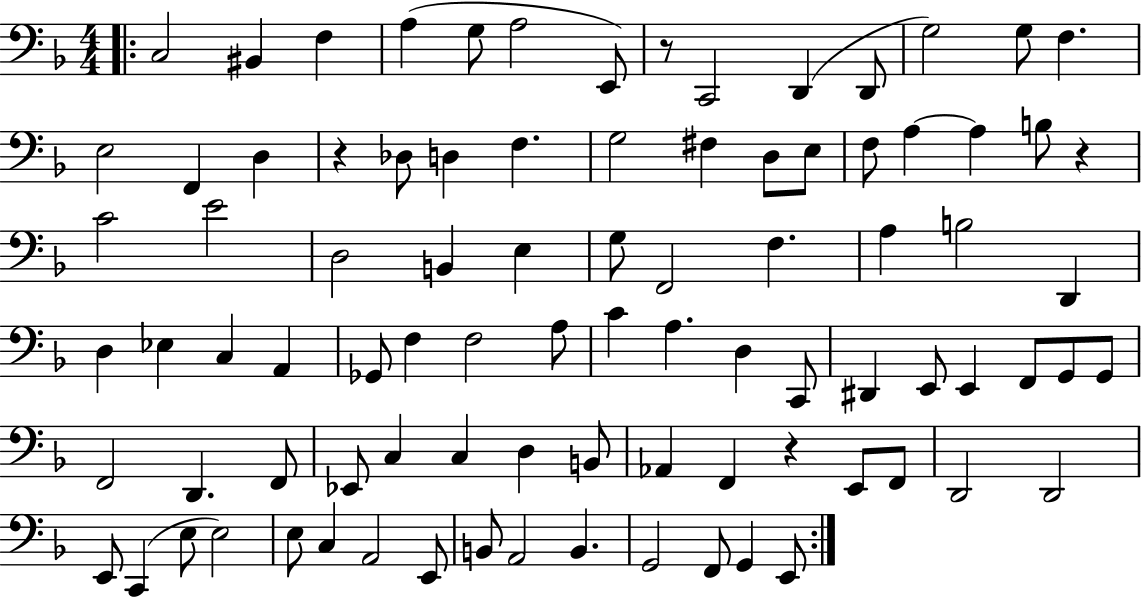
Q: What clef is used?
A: bass